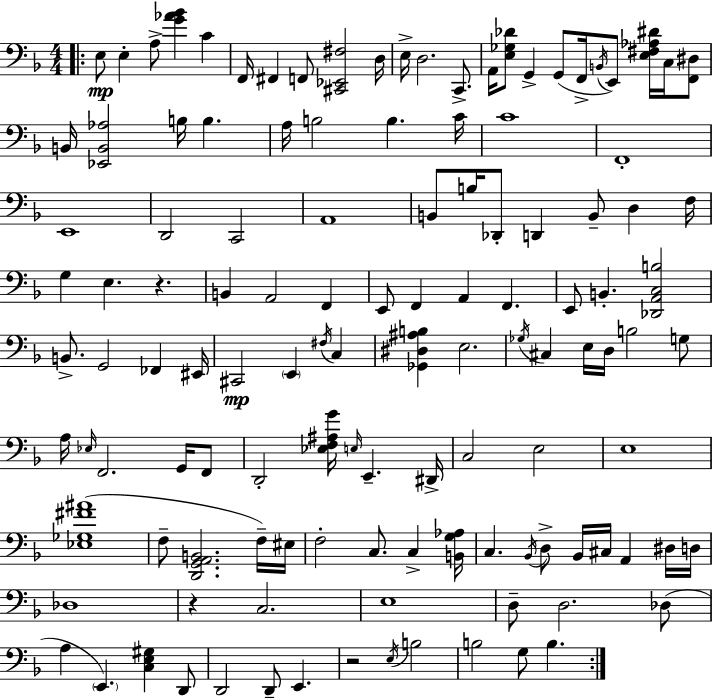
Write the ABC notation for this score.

X:1
T:
M:4/4
L:1/8
K:Dm clef=bass
|: !mp!E, .E,2 !accent!A, [G_AB]2 C2 | F,,/2 ^F,,2 =F,, [^C,,_E,,^F,]4 D,/2 | !accent!E,/2 D,6 !accent!C,,3/2 | A,,/2 [E,_G,_D] !accent!=G,,2 (=G,, !accent!F,,/2 {/=B,,/2} E,,) [E,^F,_A,^D]/2 C,/2 [=F,,^D,] |
=B,,/2 [_E,,=B,,_A,]4 =B,/2 =B,3 | A,/2 =B,4 =B,3 C/2 | C8 | .F,,8 |
E,,8 | D,,4 C,,4 | A,,8 | =B,, =B,/2 ._D,, =D,,2 !tenuto!=B,, =D,2 F,/2 |
G,2 E,3 z3 | =B,,2 A,,4 F,,2 | E,, F,,2 A,,2 F,,3 | E,, .=B,,3 [_D,,A,,C,=B,]4 |
!accent!=B,,3/2 G,,4 _F,,2 ^E,,/2 | !mp!^C,,4 E,,2 {/^F,/2} =C,2 | [_G,,^D,^A,=B,]2 E,6 | {/_G,/2} ^C,2 E,/2 D,/2 =B,4 =G, |
A,/2 {_E,/2} F,,6 G,,/2 F,, | .D,,4 [_E,F,^A,G]/2 {=E,/2} !tenuto!=E,,3 !accent!^D,,/2 | C,4 E,4 | E,8 |
([_E,_G,^F^A]8 | !tenuto!F, [D,,G,,A,,=B,,]6 !tenuto!F,/2) ^E,/2 | .F,4 C,3/2 !accent!C,2 [=B,,G,_A,]/2 | C,3 {/B,,/2} !accent!D, B,,/2 ^C,/2 A,,2 ^D,/2 =D,/2 |
_D,8 | z2 C,6 | E,8 | !tenuto!D, D,6 (_D, |
A,2 E,,3) [C,E,^G,]2 D,, | D,,4 !tenuto!D,, E,,3 | z4 {/E,/2} =B,4 | =B,4 G, =B,3 :|